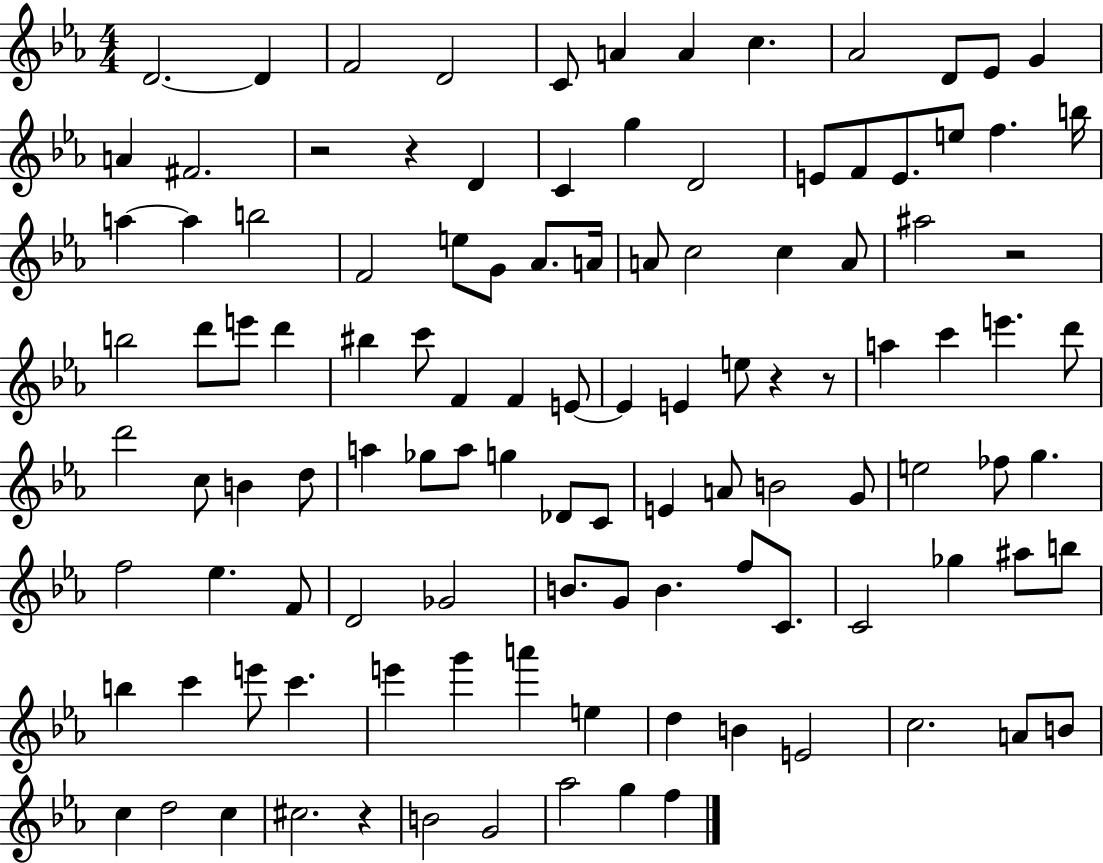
D4/h. D4/q F4/h D4/h C4/e A4/q A4/q C5/q. Ab4/h D4/e Eb4/e G4/q A4/q F#4/h. R/h R/q D4/q C4/q G5/q D4/h E4/e F4/e E4/e. E5/e F5/q. B5/s A5/q A5/q B5/h F4/h E5/e G4/e Ab4/e. A4/s A4/e C5/h C5/q A4/e A#5/h R/h B5/h D6/e E6/e D6/q B#5/q C6/e F4/q F4/q E4/e E4/q E4/q E5/e R/q R/e A5/q C6/q E6/q. D6/e D6/h C5/e B4/q D5/e A5/q Gb5/e A5/e G5/q Db4/e C4/e E4/q A4/e B4/h G4/e E5/h Fb5/e G5/q. F5/h Eb5/q. F4/e D4/h Gb4/h B4/e. G4/e B4/q. F5/e C4/e. C4/h Gb5/q A#5/e B5/e B5/q C6/q E6/e C6/q. E6/q G6/q A6/q E5/q D5/q B4/q E4/h C5/h. A4/e B4/e C5/q D5/h C5/q C#5/h. R/q B4/h G4/h Ab5/h G5/q F5/q